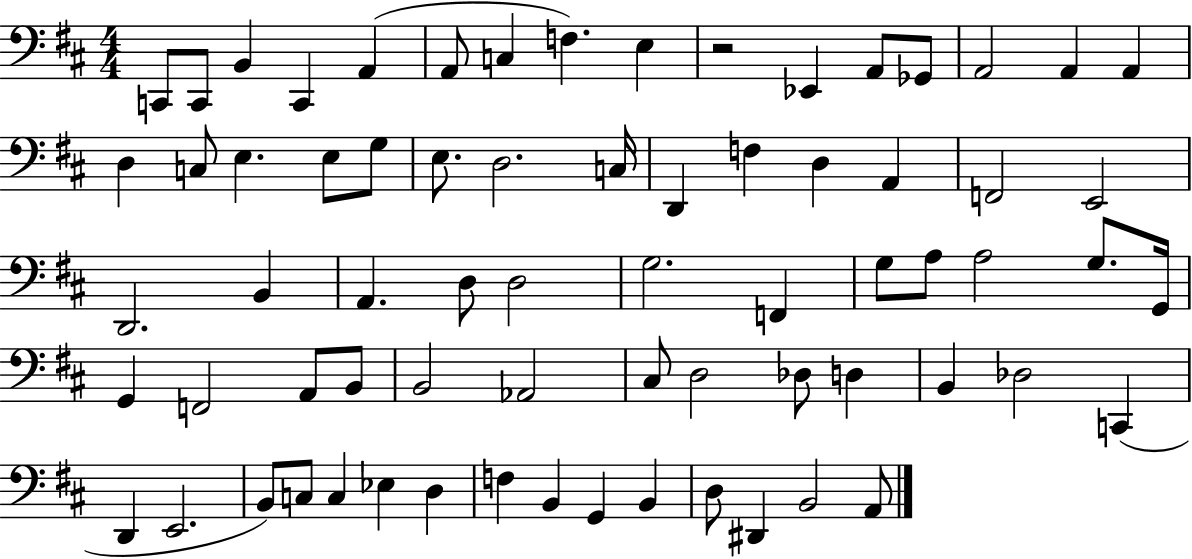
X:1
T:
M:4/4
L:1/8
K:D clef=bass
=C,, =C,, B,,2 =C,,2 (A,,2 | A,, =C,2 =F,3) E,2 | z4 _E,,2 A,, _G,, | A,,4 A,,2 A,,2 |
D,2 =C, E,3 E, G, | E,3/2 D,6 =C,/2 | D,,2 =F,2 D,2 A,,2 | =F,,4 E,,4 |
D,,6 B,,2 | A,,3 D, D,4 | G,6 =F,,2 | G, A, A,4 G,3/2 G,,/2 |
G,,2 =F,,4 A,, B,, | B,,4 _A,,4 | C, D,4 _D, =D,2 | B,,2 _D,4 (=C,,2 |
D,,2 E,,6 | B,,) =C, =C,2 _E,2 D,2 | =F,2 B,,2 G,,2 B,,2 | D, ^D,,2 B,,4 A,, |]